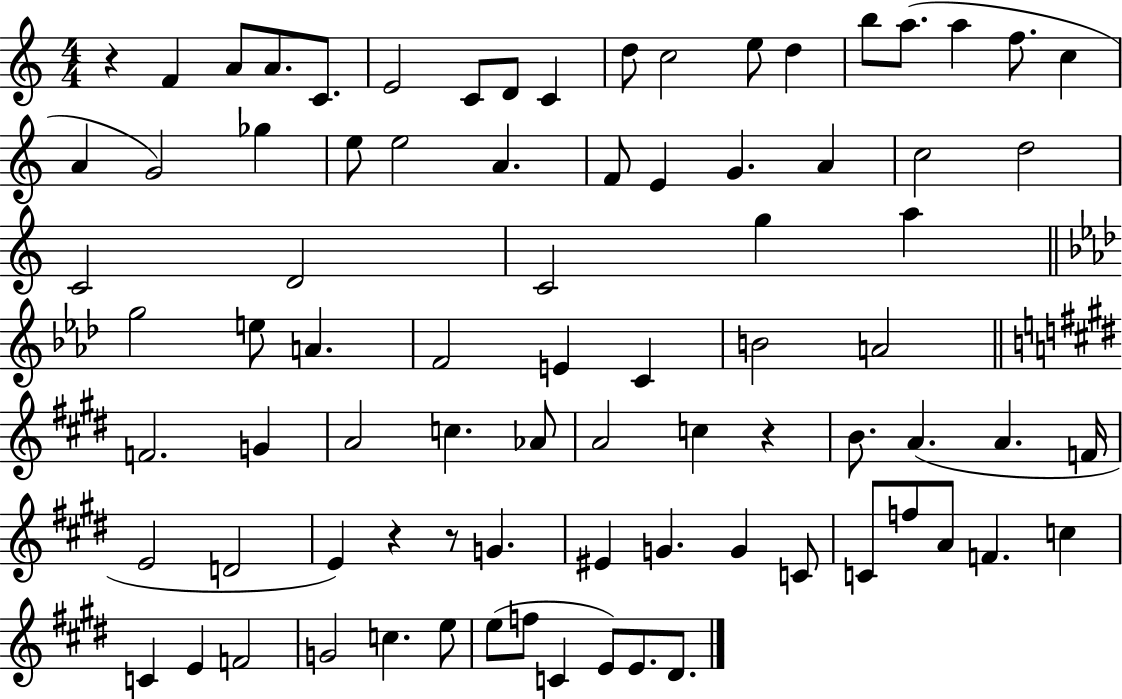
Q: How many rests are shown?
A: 4